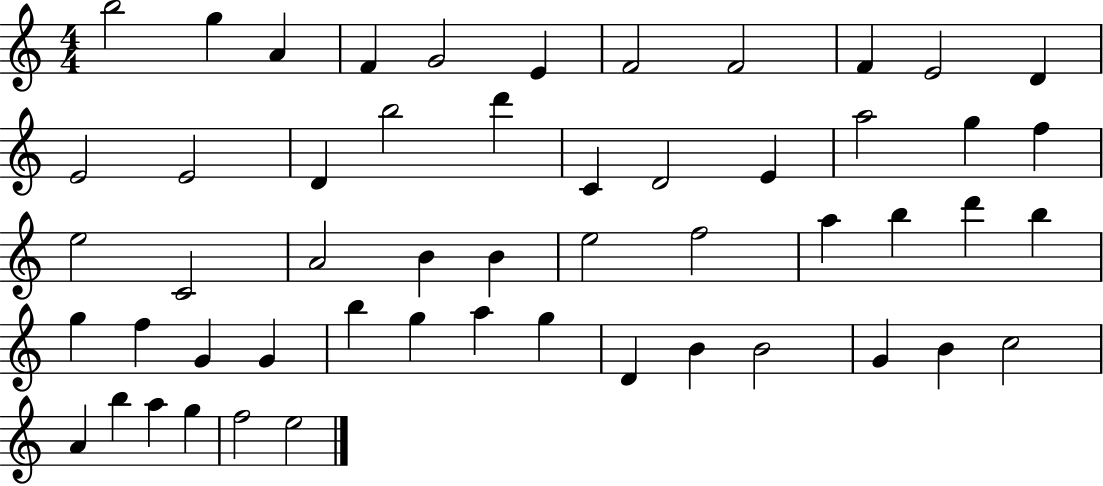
{
  \clef treble
  \numericTimeSignature
  \time 4/4
  \key c \major
  b''2 g''4 a'4 | f'4 g'2 e'4 | f'2 f'2 | f'4 e'2 d'4 | \break e'2 e'2 | d'4 b''2 d'''4 | c'4 d'2 e'4 | a''2 g''4 f''4 | \break e''2 c'2 | a'2 b'4 b'4 | e''2 f''2 | a''4 b''4 d'''4 b''4 | \break g''4 f''4 g'4 g'4 | b''4 g''4 a''4 g''4 | d'4 b'4 b'2 | g'4 b'4 c''2 | \break a'4 b''4 a''4 g''4 | f''2 e''2 | \bar "|."
}